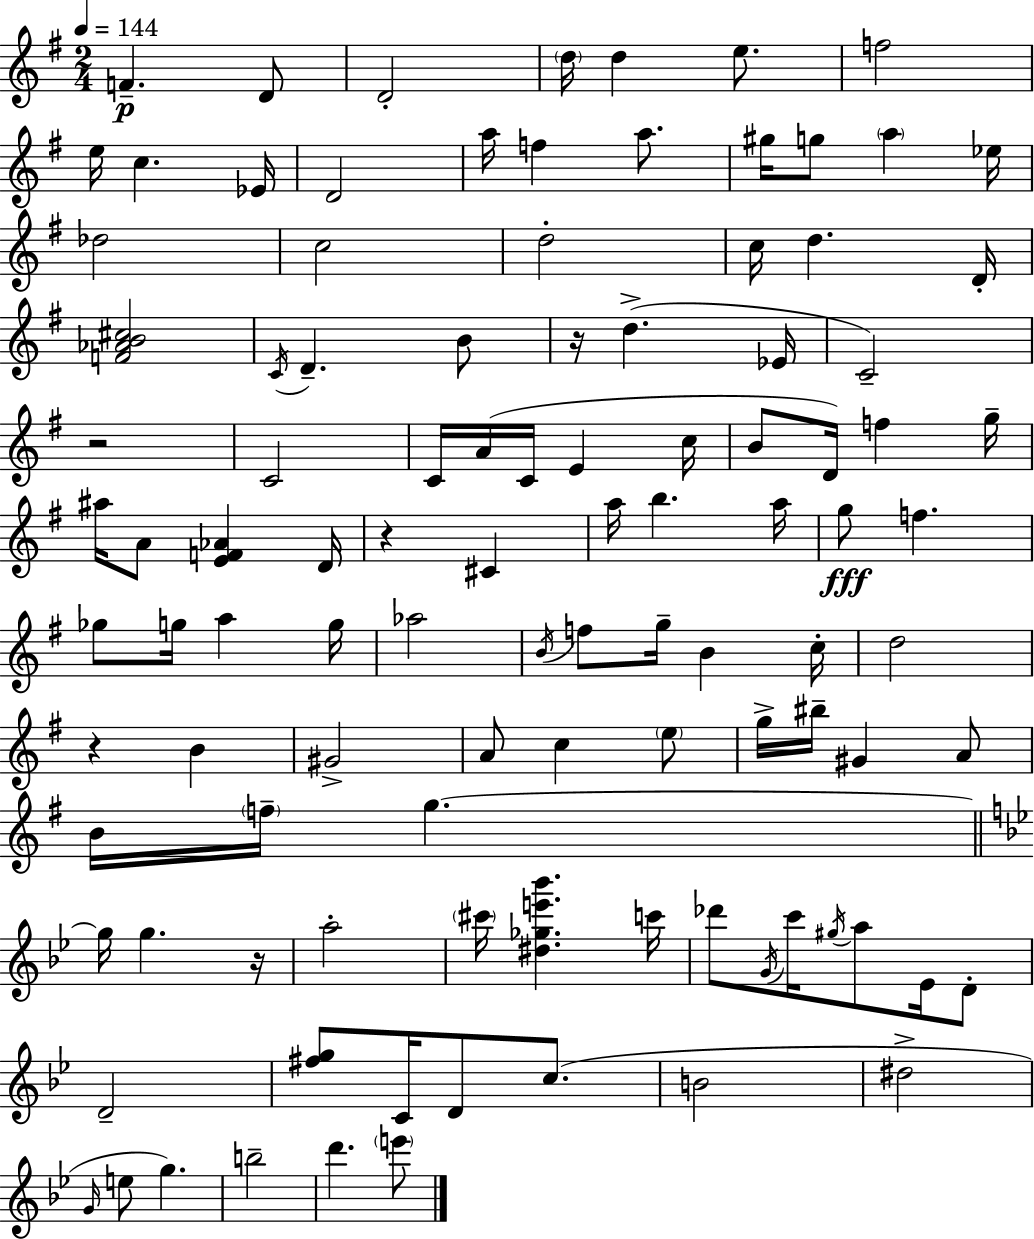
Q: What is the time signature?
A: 2/4